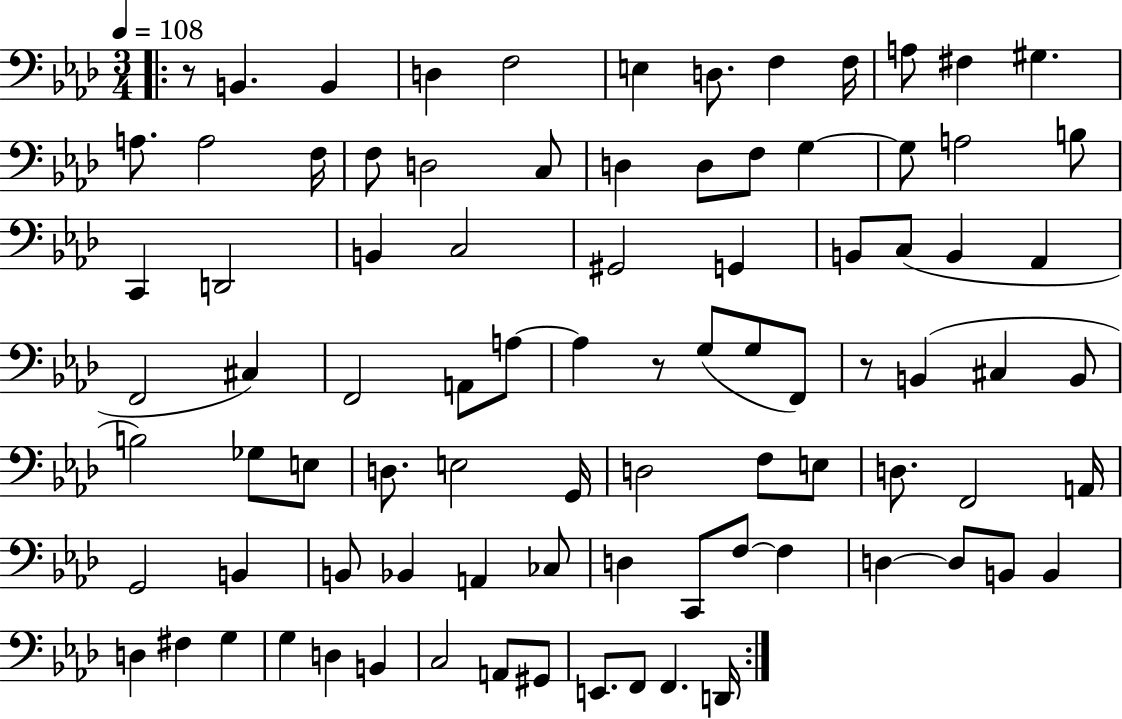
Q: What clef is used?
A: bass